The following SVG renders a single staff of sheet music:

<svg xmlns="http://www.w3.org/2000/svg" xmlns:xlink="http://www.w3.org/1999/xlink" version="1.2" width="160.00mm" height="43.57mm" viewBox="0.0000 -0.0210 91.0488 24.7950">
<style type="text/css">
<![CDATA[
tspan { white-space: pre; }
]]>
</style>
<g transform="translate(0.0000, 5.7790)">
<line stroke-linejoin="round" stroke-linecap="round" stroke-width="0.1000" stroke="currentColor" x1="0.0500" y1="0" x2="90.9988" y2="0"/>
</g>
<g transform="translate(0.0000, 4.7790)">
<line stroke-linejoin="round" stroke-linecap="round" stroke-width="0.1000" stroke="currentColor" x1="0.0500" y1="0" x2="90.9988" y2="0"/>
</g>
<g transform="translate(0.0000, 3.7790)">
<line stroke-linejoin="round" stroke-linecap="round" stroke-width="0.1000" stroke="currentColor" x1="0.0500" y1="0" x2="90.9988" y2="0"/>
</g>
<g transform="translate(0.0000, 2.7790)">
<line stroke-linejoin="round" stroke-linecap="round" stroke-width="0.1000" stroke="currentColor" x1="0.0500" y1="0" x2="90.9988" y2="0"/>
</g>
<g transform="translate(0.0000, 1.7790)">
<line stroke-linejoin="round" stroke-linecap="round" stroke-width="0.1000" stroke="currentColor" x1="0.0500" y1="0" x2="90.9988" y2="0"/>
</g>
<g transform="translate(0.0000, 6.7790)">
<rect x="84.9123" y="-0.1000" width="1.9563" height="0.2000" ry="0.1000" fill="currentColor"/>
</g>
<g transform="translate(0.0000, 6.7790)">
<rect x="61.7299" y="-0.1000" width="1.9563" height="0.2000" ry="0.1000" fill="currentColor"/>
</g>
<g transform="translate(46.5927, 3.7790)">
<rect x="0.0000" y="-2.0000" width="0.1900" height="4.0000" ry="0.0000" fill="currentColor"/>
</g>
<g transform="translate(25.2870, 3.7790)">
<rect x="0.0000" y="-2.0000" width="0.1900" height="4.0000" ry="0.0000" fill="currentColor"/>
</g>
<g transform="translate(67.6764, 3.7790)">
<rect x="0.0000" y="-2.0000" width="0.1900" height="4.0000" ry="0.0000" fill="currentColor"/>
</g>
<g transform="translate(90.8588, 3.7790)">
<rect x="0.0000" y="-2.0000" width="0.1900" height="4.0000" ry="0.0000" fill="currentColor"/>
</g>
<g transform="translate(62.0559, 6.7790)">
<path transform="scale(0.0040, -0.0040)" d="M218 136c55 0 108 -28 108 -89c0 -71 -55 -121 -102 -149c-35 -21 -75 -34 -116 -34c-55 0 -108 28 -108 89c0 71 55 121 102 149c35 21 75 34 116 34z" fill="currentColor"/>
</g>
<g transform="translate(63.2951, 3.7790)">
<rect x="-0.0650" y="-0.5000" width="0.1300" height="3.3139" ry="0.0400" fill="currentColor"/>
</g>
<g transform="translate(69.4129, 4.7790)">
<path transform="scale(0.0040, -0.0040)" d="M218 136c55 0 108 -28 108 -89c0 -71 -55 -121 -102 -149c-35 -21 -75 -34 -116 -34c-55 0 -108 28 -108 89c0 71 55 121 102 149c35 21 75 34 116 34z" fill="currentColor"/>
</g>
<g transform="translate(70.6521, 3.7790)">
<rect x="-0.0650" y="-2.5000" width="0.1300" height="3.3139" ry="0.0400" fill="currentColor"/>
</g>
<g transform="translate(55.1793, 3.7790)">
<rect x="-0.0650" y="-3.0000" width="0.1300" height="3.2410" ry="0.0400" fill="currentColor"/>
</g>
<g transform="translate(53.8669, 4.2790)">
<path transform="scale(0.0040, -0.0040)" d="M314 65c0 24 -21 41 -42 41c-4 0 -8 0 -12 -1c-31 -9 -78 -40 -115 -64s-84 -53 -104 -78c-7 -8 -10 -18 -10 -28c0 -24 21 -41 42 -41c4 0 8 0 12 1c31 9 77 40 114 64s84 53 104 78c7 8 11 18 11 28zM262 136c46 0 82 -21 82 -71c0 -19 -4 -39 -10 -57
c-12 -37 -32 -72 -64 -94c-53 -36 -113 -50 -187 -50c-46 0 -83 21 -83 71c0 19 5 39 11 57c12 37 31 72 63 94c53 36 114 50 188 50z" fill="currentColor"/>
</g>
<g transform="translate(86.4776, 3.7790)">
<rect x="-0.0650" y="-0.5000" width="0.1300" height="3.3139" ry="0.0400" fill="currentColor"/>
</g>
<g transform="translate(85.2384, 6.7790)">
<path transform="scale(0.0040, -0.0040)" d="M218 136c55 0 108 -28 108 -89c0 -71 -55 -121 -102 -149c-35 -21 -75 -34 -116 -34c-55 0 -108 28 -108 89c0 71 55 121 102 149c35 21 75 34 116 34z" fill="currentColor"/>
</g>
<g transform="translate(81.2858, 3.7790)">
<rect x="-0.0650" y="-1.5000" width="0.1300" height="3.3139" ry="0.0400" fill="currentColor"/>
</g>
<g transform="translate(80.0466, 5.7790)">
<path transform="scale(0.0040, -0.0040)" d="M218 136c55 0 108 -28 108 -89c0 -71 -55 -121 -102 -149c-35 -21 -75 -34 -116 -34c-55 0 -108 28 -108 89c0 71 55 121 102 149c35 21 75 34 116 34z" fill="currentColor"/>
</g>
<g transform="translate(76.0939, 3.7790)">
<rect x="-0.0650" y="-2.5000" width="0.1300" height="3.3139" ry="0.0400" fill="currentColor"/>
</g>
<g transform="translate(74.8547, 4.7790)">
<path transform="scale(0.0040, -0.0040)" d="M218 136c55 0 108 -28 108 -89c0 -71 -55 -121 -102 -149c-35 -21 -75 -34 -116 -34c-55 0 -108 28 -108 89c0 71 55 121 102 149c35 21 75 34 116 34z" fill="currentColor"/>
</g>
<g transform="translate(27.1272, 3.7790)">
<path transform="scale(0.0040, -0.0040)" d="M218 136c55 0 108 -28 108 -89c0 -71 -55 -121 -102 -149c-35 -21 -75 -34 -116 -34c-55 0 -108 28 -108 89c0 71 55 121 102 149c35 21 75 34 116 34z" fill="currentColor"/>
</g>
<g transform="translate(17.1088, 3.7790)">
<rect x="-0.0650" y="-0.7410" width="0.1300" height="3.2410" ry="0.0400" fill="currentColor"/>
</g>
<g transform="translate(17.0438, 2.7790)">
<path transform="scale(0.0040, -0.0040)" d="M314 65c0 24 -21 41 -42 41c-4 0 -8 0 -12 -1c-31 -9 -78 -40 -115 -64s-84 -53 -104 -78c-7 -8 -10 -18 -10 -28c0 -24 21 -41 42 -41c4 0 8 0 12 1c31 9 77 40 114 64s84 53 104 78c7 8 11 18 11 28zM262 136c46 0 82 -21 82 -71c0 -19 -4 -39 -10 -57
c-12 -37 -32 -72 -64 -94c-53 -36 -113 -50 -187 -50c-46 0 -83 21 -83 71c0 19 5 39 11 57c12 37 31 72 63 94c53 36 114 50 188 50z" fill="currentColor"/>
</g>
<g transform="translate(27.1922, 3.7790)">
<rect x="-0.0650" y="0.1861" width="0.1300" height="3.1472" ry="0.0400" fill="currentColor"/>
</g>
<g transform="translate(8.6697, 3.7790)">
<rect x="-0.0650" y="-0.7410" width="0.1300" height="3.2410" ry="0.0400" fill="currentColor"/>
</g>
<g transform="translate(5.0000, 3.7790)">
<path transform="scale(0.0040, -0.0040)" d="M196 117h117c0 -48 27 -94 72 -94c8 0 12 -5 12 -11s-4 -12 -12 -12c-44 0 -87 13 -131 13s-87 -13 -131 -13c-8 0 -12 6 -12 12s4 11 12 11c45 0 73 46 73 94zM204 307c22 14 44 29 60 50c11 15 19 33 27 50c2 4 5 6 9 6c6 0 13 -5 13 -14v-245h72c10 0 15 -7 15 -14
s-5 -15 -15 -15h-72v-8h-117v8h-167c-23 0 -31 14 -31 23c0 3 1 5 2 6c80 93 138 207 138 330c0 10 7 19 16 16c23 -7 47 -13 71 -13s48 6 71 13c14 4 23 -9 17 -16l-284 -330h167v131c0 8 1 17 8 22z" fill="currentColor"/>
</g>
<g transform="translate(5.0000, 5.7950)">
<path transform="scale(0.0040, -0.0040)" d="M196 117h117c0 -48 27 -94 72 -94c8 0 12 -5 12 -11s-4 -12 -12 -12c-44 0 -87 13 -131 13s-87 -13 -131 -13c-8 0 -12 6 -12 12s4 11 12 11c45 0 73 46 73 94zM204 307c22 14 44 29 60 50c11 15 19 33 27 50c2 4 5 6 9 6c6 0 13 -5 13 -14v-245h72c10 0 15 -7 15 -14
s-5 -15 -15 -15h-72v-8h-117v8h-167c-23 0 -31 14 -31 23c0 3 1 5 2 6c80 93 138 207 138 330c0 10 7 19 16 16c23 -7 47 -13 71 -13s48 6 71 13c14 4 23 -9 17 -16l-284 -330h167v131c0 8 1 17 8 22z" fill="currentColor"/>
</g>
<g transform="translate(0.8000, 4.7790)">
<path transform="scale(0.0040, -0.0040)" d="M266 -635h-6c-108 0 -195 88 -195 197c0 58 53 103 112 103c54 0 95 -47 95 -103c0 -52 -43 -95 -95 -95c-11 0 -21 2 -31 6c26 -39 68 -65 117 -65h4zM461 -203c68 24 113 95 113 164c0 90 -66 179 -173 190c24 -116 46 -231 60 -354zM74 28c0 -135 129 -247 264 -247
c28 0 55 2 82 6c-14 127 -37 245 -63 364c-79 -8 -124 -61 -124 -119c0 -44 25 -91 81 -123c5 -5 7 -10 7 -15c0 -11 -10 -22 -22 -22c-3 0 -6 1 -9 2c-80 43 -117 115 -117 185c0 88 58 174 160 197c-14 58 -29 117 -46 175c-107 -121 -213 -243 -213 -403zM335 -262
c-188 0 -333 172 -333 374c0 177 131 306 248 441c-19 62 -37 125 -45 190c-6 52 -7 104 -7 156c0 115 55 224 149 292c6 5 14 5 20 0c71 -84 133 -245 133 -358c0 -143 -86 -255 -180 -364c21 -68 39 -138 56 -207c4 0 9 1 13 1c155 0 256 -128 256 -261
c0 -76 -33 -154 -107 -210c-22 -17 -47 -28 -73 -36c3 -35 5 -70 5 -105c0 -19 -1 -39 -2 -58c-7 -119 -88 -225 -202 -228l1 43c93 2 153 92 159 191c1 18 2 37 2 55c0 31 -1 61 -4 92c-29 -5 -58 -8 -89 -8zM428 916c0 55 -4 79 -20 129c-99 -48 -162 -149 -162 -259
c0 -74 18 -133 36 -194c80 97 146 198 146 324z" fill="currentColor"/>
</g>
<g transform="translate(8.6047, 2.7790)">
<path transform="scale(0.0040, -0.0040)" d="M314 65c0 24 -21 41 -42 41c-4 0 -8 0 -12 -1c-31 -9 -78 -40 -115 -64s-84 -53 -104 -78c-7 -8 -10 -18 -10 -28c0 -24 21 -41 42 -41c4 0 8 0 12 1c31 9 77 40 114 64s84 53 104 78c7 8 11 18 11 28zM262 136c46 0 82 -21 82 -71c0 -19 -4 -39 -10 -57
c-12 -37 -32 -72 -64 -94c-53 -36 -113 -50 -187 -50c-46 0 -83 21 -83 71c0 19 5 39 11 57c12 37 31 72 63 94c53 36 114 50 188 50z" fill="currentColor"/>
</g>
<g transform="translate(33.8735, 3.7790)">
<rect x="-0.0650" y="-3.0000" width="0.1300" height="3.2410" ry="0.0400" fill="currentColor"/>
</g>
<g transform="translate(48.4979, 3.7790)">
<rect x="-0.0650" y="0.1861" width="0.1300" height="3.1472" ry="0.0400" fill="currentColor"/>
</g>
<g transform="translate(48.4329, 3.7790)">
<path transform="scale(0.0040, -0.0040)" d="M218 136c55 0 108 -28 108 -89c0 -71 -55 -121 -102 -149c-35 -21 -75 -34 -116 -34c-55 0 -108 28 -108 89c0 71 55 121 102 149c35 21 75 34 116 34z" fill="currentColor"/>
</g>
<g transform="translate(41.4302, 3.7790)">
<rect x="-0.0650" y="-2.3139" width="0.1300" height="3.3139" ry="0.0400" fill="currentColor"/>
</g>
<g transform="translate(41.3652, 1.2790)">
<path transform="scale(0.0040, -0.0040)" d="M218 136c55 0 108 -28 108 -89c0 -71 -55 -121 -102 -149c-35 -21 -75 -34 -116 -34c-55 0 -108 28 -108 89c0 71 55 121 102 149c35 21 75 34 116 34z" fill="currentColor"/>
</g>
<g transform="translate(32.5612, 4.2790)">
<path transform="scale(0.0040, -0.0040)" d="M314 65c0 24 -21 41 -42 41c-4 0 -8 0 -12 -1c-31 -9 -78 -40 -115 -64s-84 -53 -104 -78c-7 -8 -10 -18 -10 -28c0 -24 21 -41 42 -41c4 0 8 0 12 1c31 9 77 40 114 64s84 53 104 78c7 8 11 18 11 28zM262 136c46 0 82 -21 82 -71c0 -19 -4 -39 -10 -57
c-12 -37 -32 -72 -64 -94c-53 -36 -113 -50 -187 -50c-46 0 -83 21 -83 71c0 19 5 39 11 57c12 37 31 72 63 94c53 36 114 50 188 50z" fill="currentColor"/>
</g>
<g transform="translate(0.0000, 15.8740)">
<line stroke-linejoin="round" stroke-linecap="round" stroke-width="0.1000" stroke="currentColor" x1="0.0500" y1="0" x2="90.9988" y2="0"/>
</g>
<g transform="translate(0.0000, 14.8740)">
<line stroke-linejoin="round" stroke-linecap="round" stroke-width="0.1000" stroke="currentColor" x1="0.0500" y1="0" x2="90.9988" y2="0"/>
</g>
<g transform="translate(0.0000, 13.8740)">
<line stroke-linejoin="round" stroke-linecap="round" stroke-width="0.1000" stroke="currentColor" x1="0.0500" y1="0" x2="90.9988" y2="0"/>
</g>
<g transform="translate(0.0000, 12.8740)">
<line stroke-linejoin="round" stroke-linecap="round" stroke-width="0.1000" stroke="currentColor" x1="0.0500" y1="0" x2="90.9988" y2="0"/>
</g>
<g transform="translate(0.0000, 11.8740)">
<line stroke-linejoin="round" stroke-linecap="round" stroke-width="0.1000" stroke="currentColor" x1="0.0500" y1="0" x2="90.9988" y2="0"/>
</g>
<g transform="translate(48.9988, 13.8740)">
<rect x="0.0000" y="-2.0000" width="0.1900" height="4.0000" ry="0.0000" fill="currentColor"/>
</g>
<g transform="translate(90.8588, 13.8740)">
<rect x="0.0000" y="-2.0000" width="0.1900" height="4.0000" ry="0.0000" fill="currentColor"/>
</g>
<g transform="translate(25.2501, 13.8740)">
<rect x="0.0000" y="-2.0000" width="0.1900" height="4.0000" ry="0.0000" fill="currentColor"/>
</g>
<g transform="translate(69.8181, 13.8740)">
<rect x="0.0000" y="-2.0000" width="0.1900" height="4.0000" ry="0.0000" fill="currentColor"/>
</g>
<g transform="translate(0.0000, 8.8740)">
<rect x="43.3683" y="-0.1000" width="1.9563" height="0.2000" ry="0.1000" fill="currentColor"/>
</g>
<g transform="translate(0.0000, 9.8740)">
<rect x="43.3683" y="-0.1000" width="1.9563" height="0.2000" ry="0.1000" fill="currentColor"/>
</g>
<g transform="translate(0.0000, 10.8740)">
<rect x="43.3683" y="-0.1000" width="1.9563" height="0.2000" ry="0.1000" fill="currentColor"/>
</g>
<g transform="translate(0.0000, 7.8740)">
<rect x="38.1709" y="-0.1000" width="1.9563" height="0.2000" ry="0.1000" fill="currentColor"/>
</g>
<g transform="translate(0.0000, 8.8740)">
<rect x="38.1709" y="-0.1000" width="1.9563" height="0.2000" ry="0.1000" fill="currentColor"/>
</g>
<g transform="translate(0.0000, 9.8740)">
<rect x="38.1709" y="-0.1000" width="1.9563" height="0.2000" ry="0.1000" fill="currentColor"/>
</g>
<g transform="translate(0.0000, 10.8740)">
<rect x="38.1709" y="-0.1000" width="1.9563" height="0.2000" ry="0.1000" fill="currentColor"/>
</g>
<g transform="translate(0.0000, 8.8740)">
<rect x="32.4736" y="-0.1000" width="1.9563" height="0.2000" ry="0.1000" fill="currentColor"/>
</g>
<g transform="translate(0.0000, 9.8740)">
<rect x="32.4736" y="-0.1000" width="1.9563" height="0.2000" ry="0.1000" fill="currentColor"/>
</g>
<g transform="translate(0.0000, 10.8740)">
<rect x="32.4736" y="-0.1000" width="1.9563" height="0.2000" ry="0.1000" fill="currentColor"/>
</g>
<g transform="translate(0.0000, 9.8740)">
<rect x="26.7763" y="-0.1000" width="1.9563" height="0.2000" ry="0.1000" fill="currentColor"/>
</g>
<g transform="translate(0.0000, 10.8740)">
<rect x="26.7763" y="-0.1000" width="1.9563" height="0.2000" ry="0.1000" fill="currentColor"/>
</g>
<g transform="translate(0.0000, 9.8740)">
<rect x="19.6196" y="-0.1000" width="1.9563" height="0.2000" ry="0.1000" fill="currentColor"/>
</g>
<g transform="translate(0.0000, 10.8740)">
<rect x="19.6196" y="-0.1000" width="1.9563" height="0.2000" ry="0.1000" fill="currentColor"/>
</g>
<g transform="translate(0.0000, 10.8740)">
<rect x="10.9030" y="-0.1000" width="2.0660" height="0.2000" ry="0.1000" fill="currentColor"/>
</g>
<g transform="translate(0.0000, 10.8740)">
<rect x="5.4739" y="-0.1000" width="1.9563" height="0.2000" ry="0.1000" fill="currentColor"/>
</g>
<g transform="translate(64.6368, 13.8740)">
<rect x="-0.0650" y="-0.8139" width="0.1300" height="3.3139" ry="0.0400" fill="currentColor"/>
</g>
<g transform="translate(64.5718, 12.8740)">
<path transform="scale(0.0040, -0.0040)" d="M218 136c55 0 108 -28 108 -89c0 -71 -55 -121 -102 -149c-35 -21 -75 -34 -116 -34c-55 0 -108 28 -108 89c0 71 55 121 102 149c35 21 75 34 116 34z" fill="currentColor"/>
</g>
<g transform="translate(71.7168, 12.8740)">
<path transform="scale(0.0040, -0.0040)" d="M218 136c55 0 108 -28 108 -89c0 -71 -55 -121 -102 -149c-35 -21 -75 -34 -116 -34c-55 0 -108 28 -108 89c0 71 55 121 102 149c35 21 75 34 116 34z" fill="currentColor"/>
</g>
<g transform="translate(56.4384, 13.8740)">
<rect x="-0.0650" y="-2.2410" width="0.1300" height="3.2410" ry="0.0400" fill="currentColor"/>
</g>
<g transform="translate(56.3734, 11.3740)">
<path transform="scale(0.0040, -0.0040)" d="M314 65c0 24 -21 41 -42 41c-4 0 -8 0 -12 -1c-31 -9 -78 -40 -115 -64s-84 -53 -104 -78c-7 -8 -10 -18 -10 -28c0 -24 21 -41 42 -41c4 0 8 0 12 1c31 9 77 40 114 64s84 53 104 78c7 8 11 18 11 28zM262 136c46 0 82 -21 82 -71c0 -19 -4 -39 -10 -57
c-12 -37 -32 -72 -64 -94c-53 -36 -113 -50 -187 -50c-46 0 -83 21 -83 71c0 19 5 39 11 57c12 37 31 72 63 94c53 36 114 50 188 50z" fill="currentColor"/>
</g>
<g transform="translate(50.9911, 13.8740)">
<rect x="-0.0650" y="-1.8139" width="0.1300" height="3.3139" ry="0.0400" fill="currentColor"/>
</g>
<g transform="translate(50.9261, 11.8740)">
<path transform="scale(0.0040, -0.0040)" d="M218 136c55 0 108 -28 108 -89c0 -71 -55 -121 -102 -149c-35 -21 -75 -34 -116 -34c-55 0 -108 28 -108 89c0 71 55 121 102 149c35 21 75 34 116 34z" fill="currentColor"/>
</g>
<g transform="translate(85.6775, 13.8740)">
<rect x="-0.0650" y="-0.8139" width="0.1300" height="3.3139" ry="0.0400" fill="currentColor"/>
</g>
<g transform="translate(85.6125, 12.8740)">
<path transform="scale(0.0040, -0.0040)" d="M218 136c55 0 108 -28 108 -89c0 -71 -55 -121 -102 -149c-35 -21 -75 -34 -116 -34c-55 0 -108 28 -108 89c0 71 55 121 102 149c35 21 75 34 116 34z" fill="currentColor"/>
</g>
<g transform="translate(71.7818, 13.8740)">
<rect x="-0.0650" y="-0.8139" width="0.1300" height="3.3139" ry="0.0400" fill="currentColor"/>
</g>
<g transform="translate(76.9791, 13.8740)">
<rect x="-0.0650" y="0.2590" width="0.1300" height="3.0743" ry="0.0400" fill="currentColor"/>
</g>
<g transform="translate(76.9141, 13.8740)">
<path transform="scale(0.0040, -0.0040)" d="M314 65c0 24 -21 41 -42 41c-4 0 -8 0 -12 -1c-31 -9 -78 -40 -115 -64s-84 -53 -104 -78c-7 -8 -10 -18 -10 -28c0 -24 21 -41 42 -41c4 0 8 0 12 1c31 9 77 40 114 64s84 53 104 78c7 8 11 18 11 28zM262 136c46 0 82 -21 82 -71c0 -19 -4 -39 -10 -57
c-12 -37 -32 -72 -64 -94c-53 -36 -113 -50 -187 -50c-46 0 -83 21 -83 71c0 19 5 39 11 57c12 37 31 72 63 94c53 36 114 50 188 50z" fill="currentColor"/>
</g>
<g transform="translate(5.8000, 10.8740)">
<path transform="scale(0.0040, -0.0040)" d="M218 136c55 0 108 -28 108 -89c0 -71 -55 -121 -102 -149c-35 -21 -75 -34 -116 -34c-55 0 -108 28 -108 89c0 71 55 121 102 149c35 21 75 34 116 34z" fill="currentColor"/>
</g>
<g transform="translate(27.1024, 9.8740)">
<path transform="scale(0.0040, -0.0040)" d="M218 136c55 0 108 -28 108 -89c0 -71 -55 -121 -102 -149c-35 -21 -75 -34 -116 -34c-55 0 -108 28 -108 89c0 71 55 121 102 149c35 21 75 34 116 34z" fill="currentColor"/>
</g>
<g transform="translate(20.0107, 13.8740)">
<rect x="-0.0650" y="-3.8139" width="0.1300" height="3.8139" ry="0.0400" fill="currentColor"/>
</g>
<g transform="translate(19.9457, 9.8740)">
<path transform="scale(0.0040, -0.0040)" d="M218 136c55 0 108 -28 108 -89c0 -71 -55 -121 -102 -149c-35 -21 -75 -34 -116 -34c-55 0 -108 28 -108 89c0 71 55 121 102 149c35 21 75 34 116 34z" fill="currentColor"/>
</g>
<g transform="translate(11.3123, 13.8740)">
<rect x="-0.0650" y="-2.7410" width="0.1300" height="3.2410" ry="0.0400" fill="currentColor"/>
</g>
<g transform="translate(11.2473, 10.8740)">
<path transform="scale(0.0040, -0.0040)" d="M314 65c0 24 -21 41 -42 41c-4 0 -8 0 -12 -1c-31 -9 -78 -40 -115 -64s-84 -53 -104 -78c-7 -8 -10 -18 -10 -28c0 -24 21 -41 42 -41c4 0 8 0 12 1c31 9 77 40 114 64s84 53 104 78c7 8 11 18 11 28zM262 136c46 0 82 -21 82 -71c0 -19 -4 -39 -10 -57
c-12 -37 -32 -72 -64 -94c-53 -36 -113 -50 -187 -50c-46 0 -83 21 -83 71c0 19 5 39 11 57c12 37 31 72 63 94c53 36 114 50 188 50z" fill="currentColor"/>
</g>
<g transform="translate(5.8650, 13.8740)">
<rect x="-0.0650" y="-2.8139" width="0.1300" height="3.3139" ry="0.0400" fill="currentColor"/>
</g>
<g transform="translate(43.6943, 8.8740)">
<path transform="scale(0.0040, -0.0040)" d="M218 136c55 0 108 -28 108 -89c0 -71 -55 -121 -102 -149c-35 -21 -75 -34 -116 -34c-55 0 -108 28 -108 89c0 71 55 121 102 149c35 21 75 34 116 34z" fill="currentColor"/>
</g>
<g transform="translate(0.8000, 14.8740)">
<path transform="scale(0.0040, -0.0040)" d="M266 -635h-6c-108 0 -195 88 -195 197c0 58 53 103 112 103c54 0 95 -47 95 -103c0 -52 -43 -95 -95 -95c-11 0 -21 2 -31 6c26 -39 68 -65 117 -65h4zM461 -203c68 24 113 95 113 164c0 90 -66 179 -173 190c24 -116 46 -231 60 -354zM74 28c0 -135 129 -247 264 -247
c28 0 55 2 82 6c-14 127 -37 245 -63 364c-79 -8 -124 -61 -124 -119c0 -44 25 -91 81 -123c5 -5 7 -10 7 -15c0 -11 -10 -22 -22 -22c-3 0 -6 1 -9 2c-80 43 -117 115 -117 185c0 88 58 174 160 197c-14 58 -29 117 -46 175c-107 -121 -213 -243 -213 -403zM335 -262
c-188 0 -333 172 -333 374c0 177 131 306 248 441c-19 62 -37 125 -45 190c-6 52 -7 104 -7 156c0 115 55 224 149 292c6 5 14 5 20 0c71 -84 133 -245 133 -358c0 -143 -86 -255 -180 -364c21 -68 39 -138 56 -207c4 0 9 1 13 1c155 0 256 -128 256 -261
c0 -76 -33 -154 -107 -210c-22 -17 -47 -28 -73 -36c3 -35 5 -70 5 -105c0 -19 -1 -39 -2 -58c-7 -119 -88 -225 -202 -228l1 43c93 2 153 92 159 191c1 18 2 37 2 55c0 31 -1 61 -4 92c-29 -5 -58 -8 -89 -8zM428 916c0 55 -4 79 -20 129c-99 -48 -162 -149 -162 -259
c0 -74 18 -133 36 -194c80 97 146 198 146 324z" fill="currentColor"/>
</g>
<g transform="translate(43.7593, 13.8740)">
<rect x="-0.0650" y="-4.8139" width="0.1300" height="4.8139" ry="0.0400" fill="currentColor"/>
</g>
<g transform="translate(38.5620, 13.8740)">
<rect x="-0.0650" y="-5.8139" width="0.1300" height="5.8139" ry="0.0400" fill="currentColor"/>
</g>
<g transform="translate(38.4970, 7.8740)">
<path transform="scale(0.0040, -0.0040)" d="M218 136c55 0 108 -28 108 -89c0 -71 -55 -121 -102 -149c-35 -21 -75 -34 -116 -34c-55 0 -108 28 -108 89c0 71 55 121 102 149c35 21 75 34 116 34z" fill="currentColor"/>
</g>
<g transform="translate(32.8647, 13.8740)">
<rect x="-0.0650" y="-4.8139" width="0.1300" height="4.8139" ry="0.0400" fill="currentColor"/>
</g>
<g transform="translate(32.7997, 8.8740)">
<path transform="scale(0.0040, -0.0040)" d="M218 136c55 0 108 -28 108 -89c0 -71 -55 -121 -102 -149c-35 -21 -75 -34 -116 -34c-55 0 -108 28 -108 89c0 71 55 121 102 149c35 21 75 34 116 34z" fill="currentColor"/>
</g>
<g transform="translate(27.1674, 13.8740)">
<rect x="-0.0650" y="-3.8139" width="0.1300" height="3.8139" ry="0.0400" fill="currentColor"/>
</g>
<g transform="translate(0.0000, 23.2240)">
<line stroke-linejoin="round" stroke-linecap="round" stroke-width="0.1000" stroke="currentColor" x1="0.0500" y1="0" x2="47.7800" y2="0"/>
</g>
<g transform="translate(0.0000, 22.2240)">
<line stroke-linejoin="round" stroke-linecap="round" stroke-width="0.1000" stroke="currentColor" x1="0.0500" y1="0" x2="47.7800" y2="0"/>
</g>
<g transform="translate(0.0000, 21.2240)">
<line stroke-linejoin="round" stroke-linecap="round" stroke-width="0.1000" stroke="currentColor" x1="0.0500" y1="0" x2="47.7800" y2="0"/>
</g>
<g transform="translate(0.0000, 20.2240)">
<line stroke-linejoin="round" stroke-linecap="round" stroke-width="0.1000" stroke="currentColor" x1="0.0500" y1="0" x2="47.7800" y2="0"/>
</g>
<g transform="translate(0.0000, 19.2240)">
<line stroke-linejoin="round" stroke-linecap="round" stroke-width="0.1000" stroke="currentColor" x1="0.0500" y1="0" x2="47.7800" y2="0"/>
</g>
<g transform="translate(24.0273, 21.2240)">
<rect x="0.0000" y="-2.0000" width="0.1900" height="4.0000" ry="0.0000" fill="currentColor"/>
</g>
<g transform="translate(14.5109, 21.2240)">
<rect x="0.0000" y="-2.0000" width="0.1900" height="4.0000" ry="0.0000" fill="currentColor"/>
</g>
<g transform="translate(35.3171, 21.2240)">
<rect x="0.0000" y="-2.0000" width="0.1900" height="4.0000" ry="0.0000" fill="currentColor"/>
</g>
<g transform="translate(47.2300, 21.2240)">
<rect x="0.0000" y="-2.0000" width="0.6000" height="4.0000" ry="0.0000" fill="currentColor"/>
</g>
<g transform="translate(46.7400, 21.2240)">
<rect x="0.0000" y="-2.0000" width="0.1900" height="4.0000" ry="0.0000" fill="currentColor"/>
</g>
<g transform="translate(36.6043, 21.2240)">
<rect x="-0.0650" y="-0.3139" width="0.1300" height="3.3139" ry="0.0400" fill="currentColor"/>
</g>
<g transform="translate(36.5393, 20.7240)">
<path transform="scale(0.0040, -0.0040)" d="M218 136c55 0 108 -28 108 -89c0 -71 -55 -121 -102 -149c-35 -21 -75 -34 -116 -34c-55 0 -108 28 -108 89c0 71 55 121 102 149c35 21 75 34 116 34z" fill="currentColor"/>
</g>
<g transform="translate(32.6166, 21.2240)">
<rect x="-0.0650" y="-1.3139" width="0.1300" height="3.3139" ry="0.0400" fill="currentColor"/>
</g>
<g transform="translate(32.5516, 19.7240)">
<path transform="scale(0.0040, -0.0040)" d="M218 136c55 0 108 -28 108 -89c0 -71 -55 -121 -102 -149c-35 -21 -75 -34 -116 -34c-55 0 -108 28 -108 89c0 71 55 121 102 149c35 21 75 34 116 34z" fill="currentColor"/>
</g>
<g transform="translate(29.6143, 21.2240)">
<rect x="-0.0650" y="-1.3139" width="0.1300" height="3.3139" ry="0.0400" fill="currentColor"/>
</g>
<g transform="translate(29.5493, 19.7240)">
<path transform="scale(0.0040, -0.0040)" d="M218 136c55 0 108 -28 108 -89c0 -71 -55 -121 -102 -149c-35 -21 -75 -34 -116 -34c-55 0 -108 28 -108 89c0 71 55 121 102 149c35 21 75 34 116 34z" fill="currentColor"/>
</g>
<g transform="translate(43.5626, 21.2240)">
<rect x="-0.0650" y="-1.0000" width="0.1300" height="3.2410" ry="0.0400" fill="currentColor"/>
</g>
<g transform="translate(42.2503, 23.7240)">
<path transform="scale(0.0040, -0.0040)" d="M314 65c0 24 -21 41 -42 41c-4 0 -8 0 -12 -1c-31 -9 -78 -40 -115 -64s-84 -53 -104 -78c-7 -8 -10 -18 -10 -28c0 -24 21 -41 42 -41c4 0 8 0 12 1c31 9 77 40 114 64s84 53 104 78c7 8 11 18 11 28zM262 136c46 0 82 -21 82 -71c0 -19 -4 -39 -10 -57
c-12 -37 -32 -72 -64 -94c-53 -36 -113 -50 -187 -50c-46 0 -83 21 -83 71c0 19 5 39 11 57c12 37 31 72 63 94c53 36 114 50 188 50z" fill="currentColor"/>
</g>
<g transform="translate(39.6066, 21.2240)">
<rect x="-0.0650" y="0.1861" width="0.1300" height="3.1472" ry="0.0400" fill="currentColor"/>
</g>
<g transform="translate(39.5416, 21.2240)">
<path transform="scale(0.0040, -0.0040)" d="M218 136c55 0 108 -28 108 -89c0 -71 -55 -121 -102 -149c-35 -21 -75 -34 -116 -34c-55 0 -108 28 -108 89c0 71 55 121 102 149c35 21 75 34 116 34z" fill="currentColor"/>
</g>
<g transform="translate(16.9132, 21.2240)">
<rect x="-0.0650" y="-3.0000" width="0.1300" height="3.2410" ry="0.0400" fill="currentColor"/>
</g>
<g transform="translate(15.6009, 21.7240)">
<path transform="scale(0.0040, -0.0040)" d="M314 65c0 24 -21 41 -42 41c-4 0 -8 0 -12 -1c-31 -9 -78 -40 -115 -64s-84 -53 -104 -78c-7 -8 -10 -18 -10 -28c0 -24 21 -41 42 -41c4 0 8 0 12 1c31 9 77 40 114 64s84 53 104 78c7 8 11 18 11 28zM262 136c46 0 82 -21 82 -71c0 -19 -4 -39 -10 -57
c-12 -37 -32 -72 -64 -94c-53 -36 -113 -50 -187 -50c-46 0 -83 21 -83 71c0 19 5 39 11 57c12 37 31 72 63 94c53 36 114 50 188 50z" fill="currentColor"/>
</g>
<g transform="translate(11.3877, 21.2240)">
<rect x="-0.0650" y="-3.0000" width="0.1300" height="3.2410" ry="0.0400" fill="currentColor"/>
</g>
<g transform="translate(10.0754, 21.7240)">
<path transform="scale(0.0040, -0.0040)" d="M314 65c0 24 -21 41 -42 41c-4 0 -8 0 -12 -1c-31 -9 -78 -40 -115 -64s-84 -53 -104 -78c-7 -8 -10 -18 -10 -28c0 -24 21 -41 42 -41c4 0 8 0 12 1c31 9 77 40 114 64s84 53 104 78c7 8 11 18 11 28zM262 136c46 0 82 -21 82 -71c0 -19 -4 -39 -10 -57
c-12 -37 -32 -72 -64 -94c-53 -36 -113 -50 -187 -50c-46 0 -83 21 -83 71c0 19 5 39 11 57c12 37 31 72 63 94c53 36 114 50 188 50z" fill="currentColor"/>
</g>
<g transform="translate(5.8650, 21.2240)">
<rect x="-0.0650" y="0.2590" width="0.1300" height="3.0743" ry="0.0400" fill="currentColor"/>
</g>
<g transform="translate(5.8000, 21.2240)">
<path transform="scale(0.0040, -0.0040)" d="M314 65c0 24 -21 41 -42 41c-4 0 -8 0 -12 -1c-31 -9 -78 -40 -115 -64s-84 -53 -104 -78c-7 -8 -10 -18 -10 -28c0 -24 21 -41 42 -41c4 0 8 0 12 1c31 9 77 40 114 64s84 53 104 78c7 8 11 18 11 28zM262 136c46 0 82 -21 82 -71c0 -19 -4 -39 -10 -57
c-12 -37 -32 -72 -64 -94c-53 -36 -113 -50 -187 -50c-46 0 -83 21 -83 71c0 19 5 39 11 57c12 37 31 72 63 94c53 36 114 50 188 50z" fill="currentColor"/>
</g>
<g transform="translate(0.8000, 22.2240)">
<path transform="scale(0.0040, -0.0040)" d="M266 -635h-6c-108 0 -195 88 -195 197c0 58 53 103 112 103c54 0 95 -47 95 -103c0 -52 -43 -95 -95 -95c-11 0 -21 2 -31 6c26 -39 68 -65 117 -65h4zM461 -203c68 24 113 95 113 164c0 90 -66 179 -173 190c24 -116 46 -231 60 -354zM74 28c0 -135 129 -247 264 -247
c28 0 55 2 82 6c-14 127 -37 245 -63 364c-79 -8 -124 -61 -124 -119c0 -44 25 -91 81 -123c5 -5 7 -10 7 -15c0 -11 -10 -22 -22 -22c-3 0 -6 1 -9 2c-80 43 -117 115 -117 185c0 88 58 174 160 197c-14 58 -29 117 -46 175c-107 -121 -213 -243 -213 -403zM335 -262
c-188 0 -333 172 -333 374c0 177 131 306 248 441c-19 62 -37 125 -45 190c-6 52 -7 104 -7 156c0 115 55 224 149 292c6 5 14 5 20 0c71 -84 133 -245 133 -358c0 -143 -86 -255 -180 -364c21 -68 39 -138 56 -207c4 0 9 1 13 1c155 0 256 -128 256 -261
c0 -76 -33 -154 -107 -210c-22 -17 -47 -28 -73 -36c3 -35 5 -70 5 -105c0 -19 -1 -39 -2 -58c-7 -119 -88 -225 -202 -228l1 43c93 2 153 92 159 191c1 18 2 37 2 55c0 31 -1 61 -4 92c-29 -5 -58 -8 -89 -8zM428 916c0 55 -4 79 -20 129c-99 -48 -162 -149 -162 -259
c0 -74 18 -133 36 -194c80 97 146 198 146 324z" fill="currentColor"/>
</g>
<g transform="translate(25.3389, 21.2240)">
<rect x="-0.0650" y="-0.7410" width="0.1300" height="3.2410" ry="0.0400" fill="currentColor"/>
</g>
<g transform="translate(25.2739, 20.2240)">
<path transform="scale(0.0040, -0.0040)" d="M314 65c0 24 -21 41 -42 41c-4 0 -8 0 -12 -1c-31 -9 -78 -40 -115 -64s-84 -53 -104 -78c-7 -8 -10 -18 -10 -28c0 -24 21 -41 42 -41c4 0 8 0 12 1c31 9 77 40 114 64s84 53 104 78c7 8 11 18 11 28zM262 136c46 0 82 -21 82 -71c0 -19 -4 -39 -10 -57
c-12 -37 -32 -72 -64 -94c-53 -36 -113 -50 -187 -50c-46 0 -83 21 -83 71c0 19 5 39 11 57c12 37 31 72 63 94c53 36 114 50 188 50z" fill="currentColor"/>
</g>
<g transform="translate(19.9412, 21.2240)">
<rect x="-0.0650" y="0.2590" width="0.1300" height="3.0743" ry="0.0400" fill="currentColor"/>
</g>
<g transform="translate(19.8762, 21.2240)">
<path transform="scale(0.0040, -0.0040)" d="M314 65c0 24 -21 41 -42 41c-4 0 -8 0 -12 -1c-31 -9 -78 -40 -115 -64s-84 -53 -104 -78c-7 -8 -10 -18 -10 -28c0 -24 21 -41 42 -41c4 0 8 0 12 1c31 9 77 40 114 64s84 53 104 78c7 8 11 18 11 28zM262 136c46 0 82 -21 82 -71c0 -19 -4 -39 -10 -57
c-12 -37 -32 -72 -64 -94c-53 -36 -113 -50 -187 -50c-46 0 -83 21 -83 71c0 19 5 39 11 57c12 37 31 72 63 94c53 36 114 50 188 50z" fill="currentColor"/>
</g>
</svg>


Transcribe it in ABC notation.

X:1
T:
M:4/4
L:1/8
K:C
d4 d4 | B2 A4 g2 | B2 A4 C2 | G2 G2 E2 C2 |
a2 a4 c'2 | c'2 e'2 g'2 e'2 | f2 g4 d2 | d2 B4 d2 |
B4 A4 | A4 B4 | d4 e2 e2 | c2 B2 D4 |]